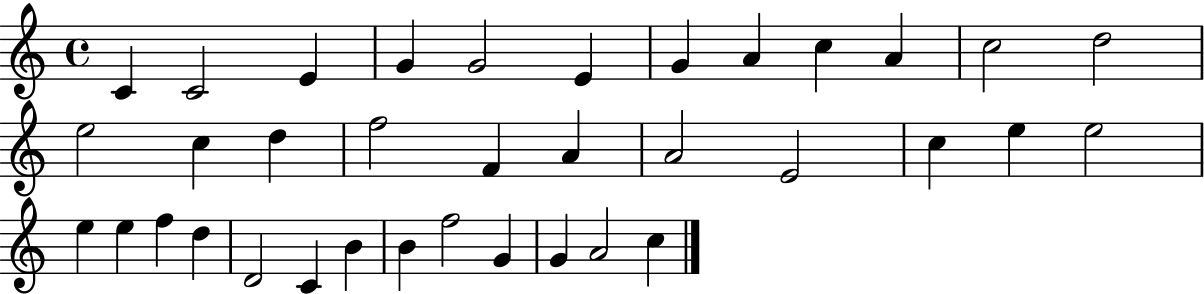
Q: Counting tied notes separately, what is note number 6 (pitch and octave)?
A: E4